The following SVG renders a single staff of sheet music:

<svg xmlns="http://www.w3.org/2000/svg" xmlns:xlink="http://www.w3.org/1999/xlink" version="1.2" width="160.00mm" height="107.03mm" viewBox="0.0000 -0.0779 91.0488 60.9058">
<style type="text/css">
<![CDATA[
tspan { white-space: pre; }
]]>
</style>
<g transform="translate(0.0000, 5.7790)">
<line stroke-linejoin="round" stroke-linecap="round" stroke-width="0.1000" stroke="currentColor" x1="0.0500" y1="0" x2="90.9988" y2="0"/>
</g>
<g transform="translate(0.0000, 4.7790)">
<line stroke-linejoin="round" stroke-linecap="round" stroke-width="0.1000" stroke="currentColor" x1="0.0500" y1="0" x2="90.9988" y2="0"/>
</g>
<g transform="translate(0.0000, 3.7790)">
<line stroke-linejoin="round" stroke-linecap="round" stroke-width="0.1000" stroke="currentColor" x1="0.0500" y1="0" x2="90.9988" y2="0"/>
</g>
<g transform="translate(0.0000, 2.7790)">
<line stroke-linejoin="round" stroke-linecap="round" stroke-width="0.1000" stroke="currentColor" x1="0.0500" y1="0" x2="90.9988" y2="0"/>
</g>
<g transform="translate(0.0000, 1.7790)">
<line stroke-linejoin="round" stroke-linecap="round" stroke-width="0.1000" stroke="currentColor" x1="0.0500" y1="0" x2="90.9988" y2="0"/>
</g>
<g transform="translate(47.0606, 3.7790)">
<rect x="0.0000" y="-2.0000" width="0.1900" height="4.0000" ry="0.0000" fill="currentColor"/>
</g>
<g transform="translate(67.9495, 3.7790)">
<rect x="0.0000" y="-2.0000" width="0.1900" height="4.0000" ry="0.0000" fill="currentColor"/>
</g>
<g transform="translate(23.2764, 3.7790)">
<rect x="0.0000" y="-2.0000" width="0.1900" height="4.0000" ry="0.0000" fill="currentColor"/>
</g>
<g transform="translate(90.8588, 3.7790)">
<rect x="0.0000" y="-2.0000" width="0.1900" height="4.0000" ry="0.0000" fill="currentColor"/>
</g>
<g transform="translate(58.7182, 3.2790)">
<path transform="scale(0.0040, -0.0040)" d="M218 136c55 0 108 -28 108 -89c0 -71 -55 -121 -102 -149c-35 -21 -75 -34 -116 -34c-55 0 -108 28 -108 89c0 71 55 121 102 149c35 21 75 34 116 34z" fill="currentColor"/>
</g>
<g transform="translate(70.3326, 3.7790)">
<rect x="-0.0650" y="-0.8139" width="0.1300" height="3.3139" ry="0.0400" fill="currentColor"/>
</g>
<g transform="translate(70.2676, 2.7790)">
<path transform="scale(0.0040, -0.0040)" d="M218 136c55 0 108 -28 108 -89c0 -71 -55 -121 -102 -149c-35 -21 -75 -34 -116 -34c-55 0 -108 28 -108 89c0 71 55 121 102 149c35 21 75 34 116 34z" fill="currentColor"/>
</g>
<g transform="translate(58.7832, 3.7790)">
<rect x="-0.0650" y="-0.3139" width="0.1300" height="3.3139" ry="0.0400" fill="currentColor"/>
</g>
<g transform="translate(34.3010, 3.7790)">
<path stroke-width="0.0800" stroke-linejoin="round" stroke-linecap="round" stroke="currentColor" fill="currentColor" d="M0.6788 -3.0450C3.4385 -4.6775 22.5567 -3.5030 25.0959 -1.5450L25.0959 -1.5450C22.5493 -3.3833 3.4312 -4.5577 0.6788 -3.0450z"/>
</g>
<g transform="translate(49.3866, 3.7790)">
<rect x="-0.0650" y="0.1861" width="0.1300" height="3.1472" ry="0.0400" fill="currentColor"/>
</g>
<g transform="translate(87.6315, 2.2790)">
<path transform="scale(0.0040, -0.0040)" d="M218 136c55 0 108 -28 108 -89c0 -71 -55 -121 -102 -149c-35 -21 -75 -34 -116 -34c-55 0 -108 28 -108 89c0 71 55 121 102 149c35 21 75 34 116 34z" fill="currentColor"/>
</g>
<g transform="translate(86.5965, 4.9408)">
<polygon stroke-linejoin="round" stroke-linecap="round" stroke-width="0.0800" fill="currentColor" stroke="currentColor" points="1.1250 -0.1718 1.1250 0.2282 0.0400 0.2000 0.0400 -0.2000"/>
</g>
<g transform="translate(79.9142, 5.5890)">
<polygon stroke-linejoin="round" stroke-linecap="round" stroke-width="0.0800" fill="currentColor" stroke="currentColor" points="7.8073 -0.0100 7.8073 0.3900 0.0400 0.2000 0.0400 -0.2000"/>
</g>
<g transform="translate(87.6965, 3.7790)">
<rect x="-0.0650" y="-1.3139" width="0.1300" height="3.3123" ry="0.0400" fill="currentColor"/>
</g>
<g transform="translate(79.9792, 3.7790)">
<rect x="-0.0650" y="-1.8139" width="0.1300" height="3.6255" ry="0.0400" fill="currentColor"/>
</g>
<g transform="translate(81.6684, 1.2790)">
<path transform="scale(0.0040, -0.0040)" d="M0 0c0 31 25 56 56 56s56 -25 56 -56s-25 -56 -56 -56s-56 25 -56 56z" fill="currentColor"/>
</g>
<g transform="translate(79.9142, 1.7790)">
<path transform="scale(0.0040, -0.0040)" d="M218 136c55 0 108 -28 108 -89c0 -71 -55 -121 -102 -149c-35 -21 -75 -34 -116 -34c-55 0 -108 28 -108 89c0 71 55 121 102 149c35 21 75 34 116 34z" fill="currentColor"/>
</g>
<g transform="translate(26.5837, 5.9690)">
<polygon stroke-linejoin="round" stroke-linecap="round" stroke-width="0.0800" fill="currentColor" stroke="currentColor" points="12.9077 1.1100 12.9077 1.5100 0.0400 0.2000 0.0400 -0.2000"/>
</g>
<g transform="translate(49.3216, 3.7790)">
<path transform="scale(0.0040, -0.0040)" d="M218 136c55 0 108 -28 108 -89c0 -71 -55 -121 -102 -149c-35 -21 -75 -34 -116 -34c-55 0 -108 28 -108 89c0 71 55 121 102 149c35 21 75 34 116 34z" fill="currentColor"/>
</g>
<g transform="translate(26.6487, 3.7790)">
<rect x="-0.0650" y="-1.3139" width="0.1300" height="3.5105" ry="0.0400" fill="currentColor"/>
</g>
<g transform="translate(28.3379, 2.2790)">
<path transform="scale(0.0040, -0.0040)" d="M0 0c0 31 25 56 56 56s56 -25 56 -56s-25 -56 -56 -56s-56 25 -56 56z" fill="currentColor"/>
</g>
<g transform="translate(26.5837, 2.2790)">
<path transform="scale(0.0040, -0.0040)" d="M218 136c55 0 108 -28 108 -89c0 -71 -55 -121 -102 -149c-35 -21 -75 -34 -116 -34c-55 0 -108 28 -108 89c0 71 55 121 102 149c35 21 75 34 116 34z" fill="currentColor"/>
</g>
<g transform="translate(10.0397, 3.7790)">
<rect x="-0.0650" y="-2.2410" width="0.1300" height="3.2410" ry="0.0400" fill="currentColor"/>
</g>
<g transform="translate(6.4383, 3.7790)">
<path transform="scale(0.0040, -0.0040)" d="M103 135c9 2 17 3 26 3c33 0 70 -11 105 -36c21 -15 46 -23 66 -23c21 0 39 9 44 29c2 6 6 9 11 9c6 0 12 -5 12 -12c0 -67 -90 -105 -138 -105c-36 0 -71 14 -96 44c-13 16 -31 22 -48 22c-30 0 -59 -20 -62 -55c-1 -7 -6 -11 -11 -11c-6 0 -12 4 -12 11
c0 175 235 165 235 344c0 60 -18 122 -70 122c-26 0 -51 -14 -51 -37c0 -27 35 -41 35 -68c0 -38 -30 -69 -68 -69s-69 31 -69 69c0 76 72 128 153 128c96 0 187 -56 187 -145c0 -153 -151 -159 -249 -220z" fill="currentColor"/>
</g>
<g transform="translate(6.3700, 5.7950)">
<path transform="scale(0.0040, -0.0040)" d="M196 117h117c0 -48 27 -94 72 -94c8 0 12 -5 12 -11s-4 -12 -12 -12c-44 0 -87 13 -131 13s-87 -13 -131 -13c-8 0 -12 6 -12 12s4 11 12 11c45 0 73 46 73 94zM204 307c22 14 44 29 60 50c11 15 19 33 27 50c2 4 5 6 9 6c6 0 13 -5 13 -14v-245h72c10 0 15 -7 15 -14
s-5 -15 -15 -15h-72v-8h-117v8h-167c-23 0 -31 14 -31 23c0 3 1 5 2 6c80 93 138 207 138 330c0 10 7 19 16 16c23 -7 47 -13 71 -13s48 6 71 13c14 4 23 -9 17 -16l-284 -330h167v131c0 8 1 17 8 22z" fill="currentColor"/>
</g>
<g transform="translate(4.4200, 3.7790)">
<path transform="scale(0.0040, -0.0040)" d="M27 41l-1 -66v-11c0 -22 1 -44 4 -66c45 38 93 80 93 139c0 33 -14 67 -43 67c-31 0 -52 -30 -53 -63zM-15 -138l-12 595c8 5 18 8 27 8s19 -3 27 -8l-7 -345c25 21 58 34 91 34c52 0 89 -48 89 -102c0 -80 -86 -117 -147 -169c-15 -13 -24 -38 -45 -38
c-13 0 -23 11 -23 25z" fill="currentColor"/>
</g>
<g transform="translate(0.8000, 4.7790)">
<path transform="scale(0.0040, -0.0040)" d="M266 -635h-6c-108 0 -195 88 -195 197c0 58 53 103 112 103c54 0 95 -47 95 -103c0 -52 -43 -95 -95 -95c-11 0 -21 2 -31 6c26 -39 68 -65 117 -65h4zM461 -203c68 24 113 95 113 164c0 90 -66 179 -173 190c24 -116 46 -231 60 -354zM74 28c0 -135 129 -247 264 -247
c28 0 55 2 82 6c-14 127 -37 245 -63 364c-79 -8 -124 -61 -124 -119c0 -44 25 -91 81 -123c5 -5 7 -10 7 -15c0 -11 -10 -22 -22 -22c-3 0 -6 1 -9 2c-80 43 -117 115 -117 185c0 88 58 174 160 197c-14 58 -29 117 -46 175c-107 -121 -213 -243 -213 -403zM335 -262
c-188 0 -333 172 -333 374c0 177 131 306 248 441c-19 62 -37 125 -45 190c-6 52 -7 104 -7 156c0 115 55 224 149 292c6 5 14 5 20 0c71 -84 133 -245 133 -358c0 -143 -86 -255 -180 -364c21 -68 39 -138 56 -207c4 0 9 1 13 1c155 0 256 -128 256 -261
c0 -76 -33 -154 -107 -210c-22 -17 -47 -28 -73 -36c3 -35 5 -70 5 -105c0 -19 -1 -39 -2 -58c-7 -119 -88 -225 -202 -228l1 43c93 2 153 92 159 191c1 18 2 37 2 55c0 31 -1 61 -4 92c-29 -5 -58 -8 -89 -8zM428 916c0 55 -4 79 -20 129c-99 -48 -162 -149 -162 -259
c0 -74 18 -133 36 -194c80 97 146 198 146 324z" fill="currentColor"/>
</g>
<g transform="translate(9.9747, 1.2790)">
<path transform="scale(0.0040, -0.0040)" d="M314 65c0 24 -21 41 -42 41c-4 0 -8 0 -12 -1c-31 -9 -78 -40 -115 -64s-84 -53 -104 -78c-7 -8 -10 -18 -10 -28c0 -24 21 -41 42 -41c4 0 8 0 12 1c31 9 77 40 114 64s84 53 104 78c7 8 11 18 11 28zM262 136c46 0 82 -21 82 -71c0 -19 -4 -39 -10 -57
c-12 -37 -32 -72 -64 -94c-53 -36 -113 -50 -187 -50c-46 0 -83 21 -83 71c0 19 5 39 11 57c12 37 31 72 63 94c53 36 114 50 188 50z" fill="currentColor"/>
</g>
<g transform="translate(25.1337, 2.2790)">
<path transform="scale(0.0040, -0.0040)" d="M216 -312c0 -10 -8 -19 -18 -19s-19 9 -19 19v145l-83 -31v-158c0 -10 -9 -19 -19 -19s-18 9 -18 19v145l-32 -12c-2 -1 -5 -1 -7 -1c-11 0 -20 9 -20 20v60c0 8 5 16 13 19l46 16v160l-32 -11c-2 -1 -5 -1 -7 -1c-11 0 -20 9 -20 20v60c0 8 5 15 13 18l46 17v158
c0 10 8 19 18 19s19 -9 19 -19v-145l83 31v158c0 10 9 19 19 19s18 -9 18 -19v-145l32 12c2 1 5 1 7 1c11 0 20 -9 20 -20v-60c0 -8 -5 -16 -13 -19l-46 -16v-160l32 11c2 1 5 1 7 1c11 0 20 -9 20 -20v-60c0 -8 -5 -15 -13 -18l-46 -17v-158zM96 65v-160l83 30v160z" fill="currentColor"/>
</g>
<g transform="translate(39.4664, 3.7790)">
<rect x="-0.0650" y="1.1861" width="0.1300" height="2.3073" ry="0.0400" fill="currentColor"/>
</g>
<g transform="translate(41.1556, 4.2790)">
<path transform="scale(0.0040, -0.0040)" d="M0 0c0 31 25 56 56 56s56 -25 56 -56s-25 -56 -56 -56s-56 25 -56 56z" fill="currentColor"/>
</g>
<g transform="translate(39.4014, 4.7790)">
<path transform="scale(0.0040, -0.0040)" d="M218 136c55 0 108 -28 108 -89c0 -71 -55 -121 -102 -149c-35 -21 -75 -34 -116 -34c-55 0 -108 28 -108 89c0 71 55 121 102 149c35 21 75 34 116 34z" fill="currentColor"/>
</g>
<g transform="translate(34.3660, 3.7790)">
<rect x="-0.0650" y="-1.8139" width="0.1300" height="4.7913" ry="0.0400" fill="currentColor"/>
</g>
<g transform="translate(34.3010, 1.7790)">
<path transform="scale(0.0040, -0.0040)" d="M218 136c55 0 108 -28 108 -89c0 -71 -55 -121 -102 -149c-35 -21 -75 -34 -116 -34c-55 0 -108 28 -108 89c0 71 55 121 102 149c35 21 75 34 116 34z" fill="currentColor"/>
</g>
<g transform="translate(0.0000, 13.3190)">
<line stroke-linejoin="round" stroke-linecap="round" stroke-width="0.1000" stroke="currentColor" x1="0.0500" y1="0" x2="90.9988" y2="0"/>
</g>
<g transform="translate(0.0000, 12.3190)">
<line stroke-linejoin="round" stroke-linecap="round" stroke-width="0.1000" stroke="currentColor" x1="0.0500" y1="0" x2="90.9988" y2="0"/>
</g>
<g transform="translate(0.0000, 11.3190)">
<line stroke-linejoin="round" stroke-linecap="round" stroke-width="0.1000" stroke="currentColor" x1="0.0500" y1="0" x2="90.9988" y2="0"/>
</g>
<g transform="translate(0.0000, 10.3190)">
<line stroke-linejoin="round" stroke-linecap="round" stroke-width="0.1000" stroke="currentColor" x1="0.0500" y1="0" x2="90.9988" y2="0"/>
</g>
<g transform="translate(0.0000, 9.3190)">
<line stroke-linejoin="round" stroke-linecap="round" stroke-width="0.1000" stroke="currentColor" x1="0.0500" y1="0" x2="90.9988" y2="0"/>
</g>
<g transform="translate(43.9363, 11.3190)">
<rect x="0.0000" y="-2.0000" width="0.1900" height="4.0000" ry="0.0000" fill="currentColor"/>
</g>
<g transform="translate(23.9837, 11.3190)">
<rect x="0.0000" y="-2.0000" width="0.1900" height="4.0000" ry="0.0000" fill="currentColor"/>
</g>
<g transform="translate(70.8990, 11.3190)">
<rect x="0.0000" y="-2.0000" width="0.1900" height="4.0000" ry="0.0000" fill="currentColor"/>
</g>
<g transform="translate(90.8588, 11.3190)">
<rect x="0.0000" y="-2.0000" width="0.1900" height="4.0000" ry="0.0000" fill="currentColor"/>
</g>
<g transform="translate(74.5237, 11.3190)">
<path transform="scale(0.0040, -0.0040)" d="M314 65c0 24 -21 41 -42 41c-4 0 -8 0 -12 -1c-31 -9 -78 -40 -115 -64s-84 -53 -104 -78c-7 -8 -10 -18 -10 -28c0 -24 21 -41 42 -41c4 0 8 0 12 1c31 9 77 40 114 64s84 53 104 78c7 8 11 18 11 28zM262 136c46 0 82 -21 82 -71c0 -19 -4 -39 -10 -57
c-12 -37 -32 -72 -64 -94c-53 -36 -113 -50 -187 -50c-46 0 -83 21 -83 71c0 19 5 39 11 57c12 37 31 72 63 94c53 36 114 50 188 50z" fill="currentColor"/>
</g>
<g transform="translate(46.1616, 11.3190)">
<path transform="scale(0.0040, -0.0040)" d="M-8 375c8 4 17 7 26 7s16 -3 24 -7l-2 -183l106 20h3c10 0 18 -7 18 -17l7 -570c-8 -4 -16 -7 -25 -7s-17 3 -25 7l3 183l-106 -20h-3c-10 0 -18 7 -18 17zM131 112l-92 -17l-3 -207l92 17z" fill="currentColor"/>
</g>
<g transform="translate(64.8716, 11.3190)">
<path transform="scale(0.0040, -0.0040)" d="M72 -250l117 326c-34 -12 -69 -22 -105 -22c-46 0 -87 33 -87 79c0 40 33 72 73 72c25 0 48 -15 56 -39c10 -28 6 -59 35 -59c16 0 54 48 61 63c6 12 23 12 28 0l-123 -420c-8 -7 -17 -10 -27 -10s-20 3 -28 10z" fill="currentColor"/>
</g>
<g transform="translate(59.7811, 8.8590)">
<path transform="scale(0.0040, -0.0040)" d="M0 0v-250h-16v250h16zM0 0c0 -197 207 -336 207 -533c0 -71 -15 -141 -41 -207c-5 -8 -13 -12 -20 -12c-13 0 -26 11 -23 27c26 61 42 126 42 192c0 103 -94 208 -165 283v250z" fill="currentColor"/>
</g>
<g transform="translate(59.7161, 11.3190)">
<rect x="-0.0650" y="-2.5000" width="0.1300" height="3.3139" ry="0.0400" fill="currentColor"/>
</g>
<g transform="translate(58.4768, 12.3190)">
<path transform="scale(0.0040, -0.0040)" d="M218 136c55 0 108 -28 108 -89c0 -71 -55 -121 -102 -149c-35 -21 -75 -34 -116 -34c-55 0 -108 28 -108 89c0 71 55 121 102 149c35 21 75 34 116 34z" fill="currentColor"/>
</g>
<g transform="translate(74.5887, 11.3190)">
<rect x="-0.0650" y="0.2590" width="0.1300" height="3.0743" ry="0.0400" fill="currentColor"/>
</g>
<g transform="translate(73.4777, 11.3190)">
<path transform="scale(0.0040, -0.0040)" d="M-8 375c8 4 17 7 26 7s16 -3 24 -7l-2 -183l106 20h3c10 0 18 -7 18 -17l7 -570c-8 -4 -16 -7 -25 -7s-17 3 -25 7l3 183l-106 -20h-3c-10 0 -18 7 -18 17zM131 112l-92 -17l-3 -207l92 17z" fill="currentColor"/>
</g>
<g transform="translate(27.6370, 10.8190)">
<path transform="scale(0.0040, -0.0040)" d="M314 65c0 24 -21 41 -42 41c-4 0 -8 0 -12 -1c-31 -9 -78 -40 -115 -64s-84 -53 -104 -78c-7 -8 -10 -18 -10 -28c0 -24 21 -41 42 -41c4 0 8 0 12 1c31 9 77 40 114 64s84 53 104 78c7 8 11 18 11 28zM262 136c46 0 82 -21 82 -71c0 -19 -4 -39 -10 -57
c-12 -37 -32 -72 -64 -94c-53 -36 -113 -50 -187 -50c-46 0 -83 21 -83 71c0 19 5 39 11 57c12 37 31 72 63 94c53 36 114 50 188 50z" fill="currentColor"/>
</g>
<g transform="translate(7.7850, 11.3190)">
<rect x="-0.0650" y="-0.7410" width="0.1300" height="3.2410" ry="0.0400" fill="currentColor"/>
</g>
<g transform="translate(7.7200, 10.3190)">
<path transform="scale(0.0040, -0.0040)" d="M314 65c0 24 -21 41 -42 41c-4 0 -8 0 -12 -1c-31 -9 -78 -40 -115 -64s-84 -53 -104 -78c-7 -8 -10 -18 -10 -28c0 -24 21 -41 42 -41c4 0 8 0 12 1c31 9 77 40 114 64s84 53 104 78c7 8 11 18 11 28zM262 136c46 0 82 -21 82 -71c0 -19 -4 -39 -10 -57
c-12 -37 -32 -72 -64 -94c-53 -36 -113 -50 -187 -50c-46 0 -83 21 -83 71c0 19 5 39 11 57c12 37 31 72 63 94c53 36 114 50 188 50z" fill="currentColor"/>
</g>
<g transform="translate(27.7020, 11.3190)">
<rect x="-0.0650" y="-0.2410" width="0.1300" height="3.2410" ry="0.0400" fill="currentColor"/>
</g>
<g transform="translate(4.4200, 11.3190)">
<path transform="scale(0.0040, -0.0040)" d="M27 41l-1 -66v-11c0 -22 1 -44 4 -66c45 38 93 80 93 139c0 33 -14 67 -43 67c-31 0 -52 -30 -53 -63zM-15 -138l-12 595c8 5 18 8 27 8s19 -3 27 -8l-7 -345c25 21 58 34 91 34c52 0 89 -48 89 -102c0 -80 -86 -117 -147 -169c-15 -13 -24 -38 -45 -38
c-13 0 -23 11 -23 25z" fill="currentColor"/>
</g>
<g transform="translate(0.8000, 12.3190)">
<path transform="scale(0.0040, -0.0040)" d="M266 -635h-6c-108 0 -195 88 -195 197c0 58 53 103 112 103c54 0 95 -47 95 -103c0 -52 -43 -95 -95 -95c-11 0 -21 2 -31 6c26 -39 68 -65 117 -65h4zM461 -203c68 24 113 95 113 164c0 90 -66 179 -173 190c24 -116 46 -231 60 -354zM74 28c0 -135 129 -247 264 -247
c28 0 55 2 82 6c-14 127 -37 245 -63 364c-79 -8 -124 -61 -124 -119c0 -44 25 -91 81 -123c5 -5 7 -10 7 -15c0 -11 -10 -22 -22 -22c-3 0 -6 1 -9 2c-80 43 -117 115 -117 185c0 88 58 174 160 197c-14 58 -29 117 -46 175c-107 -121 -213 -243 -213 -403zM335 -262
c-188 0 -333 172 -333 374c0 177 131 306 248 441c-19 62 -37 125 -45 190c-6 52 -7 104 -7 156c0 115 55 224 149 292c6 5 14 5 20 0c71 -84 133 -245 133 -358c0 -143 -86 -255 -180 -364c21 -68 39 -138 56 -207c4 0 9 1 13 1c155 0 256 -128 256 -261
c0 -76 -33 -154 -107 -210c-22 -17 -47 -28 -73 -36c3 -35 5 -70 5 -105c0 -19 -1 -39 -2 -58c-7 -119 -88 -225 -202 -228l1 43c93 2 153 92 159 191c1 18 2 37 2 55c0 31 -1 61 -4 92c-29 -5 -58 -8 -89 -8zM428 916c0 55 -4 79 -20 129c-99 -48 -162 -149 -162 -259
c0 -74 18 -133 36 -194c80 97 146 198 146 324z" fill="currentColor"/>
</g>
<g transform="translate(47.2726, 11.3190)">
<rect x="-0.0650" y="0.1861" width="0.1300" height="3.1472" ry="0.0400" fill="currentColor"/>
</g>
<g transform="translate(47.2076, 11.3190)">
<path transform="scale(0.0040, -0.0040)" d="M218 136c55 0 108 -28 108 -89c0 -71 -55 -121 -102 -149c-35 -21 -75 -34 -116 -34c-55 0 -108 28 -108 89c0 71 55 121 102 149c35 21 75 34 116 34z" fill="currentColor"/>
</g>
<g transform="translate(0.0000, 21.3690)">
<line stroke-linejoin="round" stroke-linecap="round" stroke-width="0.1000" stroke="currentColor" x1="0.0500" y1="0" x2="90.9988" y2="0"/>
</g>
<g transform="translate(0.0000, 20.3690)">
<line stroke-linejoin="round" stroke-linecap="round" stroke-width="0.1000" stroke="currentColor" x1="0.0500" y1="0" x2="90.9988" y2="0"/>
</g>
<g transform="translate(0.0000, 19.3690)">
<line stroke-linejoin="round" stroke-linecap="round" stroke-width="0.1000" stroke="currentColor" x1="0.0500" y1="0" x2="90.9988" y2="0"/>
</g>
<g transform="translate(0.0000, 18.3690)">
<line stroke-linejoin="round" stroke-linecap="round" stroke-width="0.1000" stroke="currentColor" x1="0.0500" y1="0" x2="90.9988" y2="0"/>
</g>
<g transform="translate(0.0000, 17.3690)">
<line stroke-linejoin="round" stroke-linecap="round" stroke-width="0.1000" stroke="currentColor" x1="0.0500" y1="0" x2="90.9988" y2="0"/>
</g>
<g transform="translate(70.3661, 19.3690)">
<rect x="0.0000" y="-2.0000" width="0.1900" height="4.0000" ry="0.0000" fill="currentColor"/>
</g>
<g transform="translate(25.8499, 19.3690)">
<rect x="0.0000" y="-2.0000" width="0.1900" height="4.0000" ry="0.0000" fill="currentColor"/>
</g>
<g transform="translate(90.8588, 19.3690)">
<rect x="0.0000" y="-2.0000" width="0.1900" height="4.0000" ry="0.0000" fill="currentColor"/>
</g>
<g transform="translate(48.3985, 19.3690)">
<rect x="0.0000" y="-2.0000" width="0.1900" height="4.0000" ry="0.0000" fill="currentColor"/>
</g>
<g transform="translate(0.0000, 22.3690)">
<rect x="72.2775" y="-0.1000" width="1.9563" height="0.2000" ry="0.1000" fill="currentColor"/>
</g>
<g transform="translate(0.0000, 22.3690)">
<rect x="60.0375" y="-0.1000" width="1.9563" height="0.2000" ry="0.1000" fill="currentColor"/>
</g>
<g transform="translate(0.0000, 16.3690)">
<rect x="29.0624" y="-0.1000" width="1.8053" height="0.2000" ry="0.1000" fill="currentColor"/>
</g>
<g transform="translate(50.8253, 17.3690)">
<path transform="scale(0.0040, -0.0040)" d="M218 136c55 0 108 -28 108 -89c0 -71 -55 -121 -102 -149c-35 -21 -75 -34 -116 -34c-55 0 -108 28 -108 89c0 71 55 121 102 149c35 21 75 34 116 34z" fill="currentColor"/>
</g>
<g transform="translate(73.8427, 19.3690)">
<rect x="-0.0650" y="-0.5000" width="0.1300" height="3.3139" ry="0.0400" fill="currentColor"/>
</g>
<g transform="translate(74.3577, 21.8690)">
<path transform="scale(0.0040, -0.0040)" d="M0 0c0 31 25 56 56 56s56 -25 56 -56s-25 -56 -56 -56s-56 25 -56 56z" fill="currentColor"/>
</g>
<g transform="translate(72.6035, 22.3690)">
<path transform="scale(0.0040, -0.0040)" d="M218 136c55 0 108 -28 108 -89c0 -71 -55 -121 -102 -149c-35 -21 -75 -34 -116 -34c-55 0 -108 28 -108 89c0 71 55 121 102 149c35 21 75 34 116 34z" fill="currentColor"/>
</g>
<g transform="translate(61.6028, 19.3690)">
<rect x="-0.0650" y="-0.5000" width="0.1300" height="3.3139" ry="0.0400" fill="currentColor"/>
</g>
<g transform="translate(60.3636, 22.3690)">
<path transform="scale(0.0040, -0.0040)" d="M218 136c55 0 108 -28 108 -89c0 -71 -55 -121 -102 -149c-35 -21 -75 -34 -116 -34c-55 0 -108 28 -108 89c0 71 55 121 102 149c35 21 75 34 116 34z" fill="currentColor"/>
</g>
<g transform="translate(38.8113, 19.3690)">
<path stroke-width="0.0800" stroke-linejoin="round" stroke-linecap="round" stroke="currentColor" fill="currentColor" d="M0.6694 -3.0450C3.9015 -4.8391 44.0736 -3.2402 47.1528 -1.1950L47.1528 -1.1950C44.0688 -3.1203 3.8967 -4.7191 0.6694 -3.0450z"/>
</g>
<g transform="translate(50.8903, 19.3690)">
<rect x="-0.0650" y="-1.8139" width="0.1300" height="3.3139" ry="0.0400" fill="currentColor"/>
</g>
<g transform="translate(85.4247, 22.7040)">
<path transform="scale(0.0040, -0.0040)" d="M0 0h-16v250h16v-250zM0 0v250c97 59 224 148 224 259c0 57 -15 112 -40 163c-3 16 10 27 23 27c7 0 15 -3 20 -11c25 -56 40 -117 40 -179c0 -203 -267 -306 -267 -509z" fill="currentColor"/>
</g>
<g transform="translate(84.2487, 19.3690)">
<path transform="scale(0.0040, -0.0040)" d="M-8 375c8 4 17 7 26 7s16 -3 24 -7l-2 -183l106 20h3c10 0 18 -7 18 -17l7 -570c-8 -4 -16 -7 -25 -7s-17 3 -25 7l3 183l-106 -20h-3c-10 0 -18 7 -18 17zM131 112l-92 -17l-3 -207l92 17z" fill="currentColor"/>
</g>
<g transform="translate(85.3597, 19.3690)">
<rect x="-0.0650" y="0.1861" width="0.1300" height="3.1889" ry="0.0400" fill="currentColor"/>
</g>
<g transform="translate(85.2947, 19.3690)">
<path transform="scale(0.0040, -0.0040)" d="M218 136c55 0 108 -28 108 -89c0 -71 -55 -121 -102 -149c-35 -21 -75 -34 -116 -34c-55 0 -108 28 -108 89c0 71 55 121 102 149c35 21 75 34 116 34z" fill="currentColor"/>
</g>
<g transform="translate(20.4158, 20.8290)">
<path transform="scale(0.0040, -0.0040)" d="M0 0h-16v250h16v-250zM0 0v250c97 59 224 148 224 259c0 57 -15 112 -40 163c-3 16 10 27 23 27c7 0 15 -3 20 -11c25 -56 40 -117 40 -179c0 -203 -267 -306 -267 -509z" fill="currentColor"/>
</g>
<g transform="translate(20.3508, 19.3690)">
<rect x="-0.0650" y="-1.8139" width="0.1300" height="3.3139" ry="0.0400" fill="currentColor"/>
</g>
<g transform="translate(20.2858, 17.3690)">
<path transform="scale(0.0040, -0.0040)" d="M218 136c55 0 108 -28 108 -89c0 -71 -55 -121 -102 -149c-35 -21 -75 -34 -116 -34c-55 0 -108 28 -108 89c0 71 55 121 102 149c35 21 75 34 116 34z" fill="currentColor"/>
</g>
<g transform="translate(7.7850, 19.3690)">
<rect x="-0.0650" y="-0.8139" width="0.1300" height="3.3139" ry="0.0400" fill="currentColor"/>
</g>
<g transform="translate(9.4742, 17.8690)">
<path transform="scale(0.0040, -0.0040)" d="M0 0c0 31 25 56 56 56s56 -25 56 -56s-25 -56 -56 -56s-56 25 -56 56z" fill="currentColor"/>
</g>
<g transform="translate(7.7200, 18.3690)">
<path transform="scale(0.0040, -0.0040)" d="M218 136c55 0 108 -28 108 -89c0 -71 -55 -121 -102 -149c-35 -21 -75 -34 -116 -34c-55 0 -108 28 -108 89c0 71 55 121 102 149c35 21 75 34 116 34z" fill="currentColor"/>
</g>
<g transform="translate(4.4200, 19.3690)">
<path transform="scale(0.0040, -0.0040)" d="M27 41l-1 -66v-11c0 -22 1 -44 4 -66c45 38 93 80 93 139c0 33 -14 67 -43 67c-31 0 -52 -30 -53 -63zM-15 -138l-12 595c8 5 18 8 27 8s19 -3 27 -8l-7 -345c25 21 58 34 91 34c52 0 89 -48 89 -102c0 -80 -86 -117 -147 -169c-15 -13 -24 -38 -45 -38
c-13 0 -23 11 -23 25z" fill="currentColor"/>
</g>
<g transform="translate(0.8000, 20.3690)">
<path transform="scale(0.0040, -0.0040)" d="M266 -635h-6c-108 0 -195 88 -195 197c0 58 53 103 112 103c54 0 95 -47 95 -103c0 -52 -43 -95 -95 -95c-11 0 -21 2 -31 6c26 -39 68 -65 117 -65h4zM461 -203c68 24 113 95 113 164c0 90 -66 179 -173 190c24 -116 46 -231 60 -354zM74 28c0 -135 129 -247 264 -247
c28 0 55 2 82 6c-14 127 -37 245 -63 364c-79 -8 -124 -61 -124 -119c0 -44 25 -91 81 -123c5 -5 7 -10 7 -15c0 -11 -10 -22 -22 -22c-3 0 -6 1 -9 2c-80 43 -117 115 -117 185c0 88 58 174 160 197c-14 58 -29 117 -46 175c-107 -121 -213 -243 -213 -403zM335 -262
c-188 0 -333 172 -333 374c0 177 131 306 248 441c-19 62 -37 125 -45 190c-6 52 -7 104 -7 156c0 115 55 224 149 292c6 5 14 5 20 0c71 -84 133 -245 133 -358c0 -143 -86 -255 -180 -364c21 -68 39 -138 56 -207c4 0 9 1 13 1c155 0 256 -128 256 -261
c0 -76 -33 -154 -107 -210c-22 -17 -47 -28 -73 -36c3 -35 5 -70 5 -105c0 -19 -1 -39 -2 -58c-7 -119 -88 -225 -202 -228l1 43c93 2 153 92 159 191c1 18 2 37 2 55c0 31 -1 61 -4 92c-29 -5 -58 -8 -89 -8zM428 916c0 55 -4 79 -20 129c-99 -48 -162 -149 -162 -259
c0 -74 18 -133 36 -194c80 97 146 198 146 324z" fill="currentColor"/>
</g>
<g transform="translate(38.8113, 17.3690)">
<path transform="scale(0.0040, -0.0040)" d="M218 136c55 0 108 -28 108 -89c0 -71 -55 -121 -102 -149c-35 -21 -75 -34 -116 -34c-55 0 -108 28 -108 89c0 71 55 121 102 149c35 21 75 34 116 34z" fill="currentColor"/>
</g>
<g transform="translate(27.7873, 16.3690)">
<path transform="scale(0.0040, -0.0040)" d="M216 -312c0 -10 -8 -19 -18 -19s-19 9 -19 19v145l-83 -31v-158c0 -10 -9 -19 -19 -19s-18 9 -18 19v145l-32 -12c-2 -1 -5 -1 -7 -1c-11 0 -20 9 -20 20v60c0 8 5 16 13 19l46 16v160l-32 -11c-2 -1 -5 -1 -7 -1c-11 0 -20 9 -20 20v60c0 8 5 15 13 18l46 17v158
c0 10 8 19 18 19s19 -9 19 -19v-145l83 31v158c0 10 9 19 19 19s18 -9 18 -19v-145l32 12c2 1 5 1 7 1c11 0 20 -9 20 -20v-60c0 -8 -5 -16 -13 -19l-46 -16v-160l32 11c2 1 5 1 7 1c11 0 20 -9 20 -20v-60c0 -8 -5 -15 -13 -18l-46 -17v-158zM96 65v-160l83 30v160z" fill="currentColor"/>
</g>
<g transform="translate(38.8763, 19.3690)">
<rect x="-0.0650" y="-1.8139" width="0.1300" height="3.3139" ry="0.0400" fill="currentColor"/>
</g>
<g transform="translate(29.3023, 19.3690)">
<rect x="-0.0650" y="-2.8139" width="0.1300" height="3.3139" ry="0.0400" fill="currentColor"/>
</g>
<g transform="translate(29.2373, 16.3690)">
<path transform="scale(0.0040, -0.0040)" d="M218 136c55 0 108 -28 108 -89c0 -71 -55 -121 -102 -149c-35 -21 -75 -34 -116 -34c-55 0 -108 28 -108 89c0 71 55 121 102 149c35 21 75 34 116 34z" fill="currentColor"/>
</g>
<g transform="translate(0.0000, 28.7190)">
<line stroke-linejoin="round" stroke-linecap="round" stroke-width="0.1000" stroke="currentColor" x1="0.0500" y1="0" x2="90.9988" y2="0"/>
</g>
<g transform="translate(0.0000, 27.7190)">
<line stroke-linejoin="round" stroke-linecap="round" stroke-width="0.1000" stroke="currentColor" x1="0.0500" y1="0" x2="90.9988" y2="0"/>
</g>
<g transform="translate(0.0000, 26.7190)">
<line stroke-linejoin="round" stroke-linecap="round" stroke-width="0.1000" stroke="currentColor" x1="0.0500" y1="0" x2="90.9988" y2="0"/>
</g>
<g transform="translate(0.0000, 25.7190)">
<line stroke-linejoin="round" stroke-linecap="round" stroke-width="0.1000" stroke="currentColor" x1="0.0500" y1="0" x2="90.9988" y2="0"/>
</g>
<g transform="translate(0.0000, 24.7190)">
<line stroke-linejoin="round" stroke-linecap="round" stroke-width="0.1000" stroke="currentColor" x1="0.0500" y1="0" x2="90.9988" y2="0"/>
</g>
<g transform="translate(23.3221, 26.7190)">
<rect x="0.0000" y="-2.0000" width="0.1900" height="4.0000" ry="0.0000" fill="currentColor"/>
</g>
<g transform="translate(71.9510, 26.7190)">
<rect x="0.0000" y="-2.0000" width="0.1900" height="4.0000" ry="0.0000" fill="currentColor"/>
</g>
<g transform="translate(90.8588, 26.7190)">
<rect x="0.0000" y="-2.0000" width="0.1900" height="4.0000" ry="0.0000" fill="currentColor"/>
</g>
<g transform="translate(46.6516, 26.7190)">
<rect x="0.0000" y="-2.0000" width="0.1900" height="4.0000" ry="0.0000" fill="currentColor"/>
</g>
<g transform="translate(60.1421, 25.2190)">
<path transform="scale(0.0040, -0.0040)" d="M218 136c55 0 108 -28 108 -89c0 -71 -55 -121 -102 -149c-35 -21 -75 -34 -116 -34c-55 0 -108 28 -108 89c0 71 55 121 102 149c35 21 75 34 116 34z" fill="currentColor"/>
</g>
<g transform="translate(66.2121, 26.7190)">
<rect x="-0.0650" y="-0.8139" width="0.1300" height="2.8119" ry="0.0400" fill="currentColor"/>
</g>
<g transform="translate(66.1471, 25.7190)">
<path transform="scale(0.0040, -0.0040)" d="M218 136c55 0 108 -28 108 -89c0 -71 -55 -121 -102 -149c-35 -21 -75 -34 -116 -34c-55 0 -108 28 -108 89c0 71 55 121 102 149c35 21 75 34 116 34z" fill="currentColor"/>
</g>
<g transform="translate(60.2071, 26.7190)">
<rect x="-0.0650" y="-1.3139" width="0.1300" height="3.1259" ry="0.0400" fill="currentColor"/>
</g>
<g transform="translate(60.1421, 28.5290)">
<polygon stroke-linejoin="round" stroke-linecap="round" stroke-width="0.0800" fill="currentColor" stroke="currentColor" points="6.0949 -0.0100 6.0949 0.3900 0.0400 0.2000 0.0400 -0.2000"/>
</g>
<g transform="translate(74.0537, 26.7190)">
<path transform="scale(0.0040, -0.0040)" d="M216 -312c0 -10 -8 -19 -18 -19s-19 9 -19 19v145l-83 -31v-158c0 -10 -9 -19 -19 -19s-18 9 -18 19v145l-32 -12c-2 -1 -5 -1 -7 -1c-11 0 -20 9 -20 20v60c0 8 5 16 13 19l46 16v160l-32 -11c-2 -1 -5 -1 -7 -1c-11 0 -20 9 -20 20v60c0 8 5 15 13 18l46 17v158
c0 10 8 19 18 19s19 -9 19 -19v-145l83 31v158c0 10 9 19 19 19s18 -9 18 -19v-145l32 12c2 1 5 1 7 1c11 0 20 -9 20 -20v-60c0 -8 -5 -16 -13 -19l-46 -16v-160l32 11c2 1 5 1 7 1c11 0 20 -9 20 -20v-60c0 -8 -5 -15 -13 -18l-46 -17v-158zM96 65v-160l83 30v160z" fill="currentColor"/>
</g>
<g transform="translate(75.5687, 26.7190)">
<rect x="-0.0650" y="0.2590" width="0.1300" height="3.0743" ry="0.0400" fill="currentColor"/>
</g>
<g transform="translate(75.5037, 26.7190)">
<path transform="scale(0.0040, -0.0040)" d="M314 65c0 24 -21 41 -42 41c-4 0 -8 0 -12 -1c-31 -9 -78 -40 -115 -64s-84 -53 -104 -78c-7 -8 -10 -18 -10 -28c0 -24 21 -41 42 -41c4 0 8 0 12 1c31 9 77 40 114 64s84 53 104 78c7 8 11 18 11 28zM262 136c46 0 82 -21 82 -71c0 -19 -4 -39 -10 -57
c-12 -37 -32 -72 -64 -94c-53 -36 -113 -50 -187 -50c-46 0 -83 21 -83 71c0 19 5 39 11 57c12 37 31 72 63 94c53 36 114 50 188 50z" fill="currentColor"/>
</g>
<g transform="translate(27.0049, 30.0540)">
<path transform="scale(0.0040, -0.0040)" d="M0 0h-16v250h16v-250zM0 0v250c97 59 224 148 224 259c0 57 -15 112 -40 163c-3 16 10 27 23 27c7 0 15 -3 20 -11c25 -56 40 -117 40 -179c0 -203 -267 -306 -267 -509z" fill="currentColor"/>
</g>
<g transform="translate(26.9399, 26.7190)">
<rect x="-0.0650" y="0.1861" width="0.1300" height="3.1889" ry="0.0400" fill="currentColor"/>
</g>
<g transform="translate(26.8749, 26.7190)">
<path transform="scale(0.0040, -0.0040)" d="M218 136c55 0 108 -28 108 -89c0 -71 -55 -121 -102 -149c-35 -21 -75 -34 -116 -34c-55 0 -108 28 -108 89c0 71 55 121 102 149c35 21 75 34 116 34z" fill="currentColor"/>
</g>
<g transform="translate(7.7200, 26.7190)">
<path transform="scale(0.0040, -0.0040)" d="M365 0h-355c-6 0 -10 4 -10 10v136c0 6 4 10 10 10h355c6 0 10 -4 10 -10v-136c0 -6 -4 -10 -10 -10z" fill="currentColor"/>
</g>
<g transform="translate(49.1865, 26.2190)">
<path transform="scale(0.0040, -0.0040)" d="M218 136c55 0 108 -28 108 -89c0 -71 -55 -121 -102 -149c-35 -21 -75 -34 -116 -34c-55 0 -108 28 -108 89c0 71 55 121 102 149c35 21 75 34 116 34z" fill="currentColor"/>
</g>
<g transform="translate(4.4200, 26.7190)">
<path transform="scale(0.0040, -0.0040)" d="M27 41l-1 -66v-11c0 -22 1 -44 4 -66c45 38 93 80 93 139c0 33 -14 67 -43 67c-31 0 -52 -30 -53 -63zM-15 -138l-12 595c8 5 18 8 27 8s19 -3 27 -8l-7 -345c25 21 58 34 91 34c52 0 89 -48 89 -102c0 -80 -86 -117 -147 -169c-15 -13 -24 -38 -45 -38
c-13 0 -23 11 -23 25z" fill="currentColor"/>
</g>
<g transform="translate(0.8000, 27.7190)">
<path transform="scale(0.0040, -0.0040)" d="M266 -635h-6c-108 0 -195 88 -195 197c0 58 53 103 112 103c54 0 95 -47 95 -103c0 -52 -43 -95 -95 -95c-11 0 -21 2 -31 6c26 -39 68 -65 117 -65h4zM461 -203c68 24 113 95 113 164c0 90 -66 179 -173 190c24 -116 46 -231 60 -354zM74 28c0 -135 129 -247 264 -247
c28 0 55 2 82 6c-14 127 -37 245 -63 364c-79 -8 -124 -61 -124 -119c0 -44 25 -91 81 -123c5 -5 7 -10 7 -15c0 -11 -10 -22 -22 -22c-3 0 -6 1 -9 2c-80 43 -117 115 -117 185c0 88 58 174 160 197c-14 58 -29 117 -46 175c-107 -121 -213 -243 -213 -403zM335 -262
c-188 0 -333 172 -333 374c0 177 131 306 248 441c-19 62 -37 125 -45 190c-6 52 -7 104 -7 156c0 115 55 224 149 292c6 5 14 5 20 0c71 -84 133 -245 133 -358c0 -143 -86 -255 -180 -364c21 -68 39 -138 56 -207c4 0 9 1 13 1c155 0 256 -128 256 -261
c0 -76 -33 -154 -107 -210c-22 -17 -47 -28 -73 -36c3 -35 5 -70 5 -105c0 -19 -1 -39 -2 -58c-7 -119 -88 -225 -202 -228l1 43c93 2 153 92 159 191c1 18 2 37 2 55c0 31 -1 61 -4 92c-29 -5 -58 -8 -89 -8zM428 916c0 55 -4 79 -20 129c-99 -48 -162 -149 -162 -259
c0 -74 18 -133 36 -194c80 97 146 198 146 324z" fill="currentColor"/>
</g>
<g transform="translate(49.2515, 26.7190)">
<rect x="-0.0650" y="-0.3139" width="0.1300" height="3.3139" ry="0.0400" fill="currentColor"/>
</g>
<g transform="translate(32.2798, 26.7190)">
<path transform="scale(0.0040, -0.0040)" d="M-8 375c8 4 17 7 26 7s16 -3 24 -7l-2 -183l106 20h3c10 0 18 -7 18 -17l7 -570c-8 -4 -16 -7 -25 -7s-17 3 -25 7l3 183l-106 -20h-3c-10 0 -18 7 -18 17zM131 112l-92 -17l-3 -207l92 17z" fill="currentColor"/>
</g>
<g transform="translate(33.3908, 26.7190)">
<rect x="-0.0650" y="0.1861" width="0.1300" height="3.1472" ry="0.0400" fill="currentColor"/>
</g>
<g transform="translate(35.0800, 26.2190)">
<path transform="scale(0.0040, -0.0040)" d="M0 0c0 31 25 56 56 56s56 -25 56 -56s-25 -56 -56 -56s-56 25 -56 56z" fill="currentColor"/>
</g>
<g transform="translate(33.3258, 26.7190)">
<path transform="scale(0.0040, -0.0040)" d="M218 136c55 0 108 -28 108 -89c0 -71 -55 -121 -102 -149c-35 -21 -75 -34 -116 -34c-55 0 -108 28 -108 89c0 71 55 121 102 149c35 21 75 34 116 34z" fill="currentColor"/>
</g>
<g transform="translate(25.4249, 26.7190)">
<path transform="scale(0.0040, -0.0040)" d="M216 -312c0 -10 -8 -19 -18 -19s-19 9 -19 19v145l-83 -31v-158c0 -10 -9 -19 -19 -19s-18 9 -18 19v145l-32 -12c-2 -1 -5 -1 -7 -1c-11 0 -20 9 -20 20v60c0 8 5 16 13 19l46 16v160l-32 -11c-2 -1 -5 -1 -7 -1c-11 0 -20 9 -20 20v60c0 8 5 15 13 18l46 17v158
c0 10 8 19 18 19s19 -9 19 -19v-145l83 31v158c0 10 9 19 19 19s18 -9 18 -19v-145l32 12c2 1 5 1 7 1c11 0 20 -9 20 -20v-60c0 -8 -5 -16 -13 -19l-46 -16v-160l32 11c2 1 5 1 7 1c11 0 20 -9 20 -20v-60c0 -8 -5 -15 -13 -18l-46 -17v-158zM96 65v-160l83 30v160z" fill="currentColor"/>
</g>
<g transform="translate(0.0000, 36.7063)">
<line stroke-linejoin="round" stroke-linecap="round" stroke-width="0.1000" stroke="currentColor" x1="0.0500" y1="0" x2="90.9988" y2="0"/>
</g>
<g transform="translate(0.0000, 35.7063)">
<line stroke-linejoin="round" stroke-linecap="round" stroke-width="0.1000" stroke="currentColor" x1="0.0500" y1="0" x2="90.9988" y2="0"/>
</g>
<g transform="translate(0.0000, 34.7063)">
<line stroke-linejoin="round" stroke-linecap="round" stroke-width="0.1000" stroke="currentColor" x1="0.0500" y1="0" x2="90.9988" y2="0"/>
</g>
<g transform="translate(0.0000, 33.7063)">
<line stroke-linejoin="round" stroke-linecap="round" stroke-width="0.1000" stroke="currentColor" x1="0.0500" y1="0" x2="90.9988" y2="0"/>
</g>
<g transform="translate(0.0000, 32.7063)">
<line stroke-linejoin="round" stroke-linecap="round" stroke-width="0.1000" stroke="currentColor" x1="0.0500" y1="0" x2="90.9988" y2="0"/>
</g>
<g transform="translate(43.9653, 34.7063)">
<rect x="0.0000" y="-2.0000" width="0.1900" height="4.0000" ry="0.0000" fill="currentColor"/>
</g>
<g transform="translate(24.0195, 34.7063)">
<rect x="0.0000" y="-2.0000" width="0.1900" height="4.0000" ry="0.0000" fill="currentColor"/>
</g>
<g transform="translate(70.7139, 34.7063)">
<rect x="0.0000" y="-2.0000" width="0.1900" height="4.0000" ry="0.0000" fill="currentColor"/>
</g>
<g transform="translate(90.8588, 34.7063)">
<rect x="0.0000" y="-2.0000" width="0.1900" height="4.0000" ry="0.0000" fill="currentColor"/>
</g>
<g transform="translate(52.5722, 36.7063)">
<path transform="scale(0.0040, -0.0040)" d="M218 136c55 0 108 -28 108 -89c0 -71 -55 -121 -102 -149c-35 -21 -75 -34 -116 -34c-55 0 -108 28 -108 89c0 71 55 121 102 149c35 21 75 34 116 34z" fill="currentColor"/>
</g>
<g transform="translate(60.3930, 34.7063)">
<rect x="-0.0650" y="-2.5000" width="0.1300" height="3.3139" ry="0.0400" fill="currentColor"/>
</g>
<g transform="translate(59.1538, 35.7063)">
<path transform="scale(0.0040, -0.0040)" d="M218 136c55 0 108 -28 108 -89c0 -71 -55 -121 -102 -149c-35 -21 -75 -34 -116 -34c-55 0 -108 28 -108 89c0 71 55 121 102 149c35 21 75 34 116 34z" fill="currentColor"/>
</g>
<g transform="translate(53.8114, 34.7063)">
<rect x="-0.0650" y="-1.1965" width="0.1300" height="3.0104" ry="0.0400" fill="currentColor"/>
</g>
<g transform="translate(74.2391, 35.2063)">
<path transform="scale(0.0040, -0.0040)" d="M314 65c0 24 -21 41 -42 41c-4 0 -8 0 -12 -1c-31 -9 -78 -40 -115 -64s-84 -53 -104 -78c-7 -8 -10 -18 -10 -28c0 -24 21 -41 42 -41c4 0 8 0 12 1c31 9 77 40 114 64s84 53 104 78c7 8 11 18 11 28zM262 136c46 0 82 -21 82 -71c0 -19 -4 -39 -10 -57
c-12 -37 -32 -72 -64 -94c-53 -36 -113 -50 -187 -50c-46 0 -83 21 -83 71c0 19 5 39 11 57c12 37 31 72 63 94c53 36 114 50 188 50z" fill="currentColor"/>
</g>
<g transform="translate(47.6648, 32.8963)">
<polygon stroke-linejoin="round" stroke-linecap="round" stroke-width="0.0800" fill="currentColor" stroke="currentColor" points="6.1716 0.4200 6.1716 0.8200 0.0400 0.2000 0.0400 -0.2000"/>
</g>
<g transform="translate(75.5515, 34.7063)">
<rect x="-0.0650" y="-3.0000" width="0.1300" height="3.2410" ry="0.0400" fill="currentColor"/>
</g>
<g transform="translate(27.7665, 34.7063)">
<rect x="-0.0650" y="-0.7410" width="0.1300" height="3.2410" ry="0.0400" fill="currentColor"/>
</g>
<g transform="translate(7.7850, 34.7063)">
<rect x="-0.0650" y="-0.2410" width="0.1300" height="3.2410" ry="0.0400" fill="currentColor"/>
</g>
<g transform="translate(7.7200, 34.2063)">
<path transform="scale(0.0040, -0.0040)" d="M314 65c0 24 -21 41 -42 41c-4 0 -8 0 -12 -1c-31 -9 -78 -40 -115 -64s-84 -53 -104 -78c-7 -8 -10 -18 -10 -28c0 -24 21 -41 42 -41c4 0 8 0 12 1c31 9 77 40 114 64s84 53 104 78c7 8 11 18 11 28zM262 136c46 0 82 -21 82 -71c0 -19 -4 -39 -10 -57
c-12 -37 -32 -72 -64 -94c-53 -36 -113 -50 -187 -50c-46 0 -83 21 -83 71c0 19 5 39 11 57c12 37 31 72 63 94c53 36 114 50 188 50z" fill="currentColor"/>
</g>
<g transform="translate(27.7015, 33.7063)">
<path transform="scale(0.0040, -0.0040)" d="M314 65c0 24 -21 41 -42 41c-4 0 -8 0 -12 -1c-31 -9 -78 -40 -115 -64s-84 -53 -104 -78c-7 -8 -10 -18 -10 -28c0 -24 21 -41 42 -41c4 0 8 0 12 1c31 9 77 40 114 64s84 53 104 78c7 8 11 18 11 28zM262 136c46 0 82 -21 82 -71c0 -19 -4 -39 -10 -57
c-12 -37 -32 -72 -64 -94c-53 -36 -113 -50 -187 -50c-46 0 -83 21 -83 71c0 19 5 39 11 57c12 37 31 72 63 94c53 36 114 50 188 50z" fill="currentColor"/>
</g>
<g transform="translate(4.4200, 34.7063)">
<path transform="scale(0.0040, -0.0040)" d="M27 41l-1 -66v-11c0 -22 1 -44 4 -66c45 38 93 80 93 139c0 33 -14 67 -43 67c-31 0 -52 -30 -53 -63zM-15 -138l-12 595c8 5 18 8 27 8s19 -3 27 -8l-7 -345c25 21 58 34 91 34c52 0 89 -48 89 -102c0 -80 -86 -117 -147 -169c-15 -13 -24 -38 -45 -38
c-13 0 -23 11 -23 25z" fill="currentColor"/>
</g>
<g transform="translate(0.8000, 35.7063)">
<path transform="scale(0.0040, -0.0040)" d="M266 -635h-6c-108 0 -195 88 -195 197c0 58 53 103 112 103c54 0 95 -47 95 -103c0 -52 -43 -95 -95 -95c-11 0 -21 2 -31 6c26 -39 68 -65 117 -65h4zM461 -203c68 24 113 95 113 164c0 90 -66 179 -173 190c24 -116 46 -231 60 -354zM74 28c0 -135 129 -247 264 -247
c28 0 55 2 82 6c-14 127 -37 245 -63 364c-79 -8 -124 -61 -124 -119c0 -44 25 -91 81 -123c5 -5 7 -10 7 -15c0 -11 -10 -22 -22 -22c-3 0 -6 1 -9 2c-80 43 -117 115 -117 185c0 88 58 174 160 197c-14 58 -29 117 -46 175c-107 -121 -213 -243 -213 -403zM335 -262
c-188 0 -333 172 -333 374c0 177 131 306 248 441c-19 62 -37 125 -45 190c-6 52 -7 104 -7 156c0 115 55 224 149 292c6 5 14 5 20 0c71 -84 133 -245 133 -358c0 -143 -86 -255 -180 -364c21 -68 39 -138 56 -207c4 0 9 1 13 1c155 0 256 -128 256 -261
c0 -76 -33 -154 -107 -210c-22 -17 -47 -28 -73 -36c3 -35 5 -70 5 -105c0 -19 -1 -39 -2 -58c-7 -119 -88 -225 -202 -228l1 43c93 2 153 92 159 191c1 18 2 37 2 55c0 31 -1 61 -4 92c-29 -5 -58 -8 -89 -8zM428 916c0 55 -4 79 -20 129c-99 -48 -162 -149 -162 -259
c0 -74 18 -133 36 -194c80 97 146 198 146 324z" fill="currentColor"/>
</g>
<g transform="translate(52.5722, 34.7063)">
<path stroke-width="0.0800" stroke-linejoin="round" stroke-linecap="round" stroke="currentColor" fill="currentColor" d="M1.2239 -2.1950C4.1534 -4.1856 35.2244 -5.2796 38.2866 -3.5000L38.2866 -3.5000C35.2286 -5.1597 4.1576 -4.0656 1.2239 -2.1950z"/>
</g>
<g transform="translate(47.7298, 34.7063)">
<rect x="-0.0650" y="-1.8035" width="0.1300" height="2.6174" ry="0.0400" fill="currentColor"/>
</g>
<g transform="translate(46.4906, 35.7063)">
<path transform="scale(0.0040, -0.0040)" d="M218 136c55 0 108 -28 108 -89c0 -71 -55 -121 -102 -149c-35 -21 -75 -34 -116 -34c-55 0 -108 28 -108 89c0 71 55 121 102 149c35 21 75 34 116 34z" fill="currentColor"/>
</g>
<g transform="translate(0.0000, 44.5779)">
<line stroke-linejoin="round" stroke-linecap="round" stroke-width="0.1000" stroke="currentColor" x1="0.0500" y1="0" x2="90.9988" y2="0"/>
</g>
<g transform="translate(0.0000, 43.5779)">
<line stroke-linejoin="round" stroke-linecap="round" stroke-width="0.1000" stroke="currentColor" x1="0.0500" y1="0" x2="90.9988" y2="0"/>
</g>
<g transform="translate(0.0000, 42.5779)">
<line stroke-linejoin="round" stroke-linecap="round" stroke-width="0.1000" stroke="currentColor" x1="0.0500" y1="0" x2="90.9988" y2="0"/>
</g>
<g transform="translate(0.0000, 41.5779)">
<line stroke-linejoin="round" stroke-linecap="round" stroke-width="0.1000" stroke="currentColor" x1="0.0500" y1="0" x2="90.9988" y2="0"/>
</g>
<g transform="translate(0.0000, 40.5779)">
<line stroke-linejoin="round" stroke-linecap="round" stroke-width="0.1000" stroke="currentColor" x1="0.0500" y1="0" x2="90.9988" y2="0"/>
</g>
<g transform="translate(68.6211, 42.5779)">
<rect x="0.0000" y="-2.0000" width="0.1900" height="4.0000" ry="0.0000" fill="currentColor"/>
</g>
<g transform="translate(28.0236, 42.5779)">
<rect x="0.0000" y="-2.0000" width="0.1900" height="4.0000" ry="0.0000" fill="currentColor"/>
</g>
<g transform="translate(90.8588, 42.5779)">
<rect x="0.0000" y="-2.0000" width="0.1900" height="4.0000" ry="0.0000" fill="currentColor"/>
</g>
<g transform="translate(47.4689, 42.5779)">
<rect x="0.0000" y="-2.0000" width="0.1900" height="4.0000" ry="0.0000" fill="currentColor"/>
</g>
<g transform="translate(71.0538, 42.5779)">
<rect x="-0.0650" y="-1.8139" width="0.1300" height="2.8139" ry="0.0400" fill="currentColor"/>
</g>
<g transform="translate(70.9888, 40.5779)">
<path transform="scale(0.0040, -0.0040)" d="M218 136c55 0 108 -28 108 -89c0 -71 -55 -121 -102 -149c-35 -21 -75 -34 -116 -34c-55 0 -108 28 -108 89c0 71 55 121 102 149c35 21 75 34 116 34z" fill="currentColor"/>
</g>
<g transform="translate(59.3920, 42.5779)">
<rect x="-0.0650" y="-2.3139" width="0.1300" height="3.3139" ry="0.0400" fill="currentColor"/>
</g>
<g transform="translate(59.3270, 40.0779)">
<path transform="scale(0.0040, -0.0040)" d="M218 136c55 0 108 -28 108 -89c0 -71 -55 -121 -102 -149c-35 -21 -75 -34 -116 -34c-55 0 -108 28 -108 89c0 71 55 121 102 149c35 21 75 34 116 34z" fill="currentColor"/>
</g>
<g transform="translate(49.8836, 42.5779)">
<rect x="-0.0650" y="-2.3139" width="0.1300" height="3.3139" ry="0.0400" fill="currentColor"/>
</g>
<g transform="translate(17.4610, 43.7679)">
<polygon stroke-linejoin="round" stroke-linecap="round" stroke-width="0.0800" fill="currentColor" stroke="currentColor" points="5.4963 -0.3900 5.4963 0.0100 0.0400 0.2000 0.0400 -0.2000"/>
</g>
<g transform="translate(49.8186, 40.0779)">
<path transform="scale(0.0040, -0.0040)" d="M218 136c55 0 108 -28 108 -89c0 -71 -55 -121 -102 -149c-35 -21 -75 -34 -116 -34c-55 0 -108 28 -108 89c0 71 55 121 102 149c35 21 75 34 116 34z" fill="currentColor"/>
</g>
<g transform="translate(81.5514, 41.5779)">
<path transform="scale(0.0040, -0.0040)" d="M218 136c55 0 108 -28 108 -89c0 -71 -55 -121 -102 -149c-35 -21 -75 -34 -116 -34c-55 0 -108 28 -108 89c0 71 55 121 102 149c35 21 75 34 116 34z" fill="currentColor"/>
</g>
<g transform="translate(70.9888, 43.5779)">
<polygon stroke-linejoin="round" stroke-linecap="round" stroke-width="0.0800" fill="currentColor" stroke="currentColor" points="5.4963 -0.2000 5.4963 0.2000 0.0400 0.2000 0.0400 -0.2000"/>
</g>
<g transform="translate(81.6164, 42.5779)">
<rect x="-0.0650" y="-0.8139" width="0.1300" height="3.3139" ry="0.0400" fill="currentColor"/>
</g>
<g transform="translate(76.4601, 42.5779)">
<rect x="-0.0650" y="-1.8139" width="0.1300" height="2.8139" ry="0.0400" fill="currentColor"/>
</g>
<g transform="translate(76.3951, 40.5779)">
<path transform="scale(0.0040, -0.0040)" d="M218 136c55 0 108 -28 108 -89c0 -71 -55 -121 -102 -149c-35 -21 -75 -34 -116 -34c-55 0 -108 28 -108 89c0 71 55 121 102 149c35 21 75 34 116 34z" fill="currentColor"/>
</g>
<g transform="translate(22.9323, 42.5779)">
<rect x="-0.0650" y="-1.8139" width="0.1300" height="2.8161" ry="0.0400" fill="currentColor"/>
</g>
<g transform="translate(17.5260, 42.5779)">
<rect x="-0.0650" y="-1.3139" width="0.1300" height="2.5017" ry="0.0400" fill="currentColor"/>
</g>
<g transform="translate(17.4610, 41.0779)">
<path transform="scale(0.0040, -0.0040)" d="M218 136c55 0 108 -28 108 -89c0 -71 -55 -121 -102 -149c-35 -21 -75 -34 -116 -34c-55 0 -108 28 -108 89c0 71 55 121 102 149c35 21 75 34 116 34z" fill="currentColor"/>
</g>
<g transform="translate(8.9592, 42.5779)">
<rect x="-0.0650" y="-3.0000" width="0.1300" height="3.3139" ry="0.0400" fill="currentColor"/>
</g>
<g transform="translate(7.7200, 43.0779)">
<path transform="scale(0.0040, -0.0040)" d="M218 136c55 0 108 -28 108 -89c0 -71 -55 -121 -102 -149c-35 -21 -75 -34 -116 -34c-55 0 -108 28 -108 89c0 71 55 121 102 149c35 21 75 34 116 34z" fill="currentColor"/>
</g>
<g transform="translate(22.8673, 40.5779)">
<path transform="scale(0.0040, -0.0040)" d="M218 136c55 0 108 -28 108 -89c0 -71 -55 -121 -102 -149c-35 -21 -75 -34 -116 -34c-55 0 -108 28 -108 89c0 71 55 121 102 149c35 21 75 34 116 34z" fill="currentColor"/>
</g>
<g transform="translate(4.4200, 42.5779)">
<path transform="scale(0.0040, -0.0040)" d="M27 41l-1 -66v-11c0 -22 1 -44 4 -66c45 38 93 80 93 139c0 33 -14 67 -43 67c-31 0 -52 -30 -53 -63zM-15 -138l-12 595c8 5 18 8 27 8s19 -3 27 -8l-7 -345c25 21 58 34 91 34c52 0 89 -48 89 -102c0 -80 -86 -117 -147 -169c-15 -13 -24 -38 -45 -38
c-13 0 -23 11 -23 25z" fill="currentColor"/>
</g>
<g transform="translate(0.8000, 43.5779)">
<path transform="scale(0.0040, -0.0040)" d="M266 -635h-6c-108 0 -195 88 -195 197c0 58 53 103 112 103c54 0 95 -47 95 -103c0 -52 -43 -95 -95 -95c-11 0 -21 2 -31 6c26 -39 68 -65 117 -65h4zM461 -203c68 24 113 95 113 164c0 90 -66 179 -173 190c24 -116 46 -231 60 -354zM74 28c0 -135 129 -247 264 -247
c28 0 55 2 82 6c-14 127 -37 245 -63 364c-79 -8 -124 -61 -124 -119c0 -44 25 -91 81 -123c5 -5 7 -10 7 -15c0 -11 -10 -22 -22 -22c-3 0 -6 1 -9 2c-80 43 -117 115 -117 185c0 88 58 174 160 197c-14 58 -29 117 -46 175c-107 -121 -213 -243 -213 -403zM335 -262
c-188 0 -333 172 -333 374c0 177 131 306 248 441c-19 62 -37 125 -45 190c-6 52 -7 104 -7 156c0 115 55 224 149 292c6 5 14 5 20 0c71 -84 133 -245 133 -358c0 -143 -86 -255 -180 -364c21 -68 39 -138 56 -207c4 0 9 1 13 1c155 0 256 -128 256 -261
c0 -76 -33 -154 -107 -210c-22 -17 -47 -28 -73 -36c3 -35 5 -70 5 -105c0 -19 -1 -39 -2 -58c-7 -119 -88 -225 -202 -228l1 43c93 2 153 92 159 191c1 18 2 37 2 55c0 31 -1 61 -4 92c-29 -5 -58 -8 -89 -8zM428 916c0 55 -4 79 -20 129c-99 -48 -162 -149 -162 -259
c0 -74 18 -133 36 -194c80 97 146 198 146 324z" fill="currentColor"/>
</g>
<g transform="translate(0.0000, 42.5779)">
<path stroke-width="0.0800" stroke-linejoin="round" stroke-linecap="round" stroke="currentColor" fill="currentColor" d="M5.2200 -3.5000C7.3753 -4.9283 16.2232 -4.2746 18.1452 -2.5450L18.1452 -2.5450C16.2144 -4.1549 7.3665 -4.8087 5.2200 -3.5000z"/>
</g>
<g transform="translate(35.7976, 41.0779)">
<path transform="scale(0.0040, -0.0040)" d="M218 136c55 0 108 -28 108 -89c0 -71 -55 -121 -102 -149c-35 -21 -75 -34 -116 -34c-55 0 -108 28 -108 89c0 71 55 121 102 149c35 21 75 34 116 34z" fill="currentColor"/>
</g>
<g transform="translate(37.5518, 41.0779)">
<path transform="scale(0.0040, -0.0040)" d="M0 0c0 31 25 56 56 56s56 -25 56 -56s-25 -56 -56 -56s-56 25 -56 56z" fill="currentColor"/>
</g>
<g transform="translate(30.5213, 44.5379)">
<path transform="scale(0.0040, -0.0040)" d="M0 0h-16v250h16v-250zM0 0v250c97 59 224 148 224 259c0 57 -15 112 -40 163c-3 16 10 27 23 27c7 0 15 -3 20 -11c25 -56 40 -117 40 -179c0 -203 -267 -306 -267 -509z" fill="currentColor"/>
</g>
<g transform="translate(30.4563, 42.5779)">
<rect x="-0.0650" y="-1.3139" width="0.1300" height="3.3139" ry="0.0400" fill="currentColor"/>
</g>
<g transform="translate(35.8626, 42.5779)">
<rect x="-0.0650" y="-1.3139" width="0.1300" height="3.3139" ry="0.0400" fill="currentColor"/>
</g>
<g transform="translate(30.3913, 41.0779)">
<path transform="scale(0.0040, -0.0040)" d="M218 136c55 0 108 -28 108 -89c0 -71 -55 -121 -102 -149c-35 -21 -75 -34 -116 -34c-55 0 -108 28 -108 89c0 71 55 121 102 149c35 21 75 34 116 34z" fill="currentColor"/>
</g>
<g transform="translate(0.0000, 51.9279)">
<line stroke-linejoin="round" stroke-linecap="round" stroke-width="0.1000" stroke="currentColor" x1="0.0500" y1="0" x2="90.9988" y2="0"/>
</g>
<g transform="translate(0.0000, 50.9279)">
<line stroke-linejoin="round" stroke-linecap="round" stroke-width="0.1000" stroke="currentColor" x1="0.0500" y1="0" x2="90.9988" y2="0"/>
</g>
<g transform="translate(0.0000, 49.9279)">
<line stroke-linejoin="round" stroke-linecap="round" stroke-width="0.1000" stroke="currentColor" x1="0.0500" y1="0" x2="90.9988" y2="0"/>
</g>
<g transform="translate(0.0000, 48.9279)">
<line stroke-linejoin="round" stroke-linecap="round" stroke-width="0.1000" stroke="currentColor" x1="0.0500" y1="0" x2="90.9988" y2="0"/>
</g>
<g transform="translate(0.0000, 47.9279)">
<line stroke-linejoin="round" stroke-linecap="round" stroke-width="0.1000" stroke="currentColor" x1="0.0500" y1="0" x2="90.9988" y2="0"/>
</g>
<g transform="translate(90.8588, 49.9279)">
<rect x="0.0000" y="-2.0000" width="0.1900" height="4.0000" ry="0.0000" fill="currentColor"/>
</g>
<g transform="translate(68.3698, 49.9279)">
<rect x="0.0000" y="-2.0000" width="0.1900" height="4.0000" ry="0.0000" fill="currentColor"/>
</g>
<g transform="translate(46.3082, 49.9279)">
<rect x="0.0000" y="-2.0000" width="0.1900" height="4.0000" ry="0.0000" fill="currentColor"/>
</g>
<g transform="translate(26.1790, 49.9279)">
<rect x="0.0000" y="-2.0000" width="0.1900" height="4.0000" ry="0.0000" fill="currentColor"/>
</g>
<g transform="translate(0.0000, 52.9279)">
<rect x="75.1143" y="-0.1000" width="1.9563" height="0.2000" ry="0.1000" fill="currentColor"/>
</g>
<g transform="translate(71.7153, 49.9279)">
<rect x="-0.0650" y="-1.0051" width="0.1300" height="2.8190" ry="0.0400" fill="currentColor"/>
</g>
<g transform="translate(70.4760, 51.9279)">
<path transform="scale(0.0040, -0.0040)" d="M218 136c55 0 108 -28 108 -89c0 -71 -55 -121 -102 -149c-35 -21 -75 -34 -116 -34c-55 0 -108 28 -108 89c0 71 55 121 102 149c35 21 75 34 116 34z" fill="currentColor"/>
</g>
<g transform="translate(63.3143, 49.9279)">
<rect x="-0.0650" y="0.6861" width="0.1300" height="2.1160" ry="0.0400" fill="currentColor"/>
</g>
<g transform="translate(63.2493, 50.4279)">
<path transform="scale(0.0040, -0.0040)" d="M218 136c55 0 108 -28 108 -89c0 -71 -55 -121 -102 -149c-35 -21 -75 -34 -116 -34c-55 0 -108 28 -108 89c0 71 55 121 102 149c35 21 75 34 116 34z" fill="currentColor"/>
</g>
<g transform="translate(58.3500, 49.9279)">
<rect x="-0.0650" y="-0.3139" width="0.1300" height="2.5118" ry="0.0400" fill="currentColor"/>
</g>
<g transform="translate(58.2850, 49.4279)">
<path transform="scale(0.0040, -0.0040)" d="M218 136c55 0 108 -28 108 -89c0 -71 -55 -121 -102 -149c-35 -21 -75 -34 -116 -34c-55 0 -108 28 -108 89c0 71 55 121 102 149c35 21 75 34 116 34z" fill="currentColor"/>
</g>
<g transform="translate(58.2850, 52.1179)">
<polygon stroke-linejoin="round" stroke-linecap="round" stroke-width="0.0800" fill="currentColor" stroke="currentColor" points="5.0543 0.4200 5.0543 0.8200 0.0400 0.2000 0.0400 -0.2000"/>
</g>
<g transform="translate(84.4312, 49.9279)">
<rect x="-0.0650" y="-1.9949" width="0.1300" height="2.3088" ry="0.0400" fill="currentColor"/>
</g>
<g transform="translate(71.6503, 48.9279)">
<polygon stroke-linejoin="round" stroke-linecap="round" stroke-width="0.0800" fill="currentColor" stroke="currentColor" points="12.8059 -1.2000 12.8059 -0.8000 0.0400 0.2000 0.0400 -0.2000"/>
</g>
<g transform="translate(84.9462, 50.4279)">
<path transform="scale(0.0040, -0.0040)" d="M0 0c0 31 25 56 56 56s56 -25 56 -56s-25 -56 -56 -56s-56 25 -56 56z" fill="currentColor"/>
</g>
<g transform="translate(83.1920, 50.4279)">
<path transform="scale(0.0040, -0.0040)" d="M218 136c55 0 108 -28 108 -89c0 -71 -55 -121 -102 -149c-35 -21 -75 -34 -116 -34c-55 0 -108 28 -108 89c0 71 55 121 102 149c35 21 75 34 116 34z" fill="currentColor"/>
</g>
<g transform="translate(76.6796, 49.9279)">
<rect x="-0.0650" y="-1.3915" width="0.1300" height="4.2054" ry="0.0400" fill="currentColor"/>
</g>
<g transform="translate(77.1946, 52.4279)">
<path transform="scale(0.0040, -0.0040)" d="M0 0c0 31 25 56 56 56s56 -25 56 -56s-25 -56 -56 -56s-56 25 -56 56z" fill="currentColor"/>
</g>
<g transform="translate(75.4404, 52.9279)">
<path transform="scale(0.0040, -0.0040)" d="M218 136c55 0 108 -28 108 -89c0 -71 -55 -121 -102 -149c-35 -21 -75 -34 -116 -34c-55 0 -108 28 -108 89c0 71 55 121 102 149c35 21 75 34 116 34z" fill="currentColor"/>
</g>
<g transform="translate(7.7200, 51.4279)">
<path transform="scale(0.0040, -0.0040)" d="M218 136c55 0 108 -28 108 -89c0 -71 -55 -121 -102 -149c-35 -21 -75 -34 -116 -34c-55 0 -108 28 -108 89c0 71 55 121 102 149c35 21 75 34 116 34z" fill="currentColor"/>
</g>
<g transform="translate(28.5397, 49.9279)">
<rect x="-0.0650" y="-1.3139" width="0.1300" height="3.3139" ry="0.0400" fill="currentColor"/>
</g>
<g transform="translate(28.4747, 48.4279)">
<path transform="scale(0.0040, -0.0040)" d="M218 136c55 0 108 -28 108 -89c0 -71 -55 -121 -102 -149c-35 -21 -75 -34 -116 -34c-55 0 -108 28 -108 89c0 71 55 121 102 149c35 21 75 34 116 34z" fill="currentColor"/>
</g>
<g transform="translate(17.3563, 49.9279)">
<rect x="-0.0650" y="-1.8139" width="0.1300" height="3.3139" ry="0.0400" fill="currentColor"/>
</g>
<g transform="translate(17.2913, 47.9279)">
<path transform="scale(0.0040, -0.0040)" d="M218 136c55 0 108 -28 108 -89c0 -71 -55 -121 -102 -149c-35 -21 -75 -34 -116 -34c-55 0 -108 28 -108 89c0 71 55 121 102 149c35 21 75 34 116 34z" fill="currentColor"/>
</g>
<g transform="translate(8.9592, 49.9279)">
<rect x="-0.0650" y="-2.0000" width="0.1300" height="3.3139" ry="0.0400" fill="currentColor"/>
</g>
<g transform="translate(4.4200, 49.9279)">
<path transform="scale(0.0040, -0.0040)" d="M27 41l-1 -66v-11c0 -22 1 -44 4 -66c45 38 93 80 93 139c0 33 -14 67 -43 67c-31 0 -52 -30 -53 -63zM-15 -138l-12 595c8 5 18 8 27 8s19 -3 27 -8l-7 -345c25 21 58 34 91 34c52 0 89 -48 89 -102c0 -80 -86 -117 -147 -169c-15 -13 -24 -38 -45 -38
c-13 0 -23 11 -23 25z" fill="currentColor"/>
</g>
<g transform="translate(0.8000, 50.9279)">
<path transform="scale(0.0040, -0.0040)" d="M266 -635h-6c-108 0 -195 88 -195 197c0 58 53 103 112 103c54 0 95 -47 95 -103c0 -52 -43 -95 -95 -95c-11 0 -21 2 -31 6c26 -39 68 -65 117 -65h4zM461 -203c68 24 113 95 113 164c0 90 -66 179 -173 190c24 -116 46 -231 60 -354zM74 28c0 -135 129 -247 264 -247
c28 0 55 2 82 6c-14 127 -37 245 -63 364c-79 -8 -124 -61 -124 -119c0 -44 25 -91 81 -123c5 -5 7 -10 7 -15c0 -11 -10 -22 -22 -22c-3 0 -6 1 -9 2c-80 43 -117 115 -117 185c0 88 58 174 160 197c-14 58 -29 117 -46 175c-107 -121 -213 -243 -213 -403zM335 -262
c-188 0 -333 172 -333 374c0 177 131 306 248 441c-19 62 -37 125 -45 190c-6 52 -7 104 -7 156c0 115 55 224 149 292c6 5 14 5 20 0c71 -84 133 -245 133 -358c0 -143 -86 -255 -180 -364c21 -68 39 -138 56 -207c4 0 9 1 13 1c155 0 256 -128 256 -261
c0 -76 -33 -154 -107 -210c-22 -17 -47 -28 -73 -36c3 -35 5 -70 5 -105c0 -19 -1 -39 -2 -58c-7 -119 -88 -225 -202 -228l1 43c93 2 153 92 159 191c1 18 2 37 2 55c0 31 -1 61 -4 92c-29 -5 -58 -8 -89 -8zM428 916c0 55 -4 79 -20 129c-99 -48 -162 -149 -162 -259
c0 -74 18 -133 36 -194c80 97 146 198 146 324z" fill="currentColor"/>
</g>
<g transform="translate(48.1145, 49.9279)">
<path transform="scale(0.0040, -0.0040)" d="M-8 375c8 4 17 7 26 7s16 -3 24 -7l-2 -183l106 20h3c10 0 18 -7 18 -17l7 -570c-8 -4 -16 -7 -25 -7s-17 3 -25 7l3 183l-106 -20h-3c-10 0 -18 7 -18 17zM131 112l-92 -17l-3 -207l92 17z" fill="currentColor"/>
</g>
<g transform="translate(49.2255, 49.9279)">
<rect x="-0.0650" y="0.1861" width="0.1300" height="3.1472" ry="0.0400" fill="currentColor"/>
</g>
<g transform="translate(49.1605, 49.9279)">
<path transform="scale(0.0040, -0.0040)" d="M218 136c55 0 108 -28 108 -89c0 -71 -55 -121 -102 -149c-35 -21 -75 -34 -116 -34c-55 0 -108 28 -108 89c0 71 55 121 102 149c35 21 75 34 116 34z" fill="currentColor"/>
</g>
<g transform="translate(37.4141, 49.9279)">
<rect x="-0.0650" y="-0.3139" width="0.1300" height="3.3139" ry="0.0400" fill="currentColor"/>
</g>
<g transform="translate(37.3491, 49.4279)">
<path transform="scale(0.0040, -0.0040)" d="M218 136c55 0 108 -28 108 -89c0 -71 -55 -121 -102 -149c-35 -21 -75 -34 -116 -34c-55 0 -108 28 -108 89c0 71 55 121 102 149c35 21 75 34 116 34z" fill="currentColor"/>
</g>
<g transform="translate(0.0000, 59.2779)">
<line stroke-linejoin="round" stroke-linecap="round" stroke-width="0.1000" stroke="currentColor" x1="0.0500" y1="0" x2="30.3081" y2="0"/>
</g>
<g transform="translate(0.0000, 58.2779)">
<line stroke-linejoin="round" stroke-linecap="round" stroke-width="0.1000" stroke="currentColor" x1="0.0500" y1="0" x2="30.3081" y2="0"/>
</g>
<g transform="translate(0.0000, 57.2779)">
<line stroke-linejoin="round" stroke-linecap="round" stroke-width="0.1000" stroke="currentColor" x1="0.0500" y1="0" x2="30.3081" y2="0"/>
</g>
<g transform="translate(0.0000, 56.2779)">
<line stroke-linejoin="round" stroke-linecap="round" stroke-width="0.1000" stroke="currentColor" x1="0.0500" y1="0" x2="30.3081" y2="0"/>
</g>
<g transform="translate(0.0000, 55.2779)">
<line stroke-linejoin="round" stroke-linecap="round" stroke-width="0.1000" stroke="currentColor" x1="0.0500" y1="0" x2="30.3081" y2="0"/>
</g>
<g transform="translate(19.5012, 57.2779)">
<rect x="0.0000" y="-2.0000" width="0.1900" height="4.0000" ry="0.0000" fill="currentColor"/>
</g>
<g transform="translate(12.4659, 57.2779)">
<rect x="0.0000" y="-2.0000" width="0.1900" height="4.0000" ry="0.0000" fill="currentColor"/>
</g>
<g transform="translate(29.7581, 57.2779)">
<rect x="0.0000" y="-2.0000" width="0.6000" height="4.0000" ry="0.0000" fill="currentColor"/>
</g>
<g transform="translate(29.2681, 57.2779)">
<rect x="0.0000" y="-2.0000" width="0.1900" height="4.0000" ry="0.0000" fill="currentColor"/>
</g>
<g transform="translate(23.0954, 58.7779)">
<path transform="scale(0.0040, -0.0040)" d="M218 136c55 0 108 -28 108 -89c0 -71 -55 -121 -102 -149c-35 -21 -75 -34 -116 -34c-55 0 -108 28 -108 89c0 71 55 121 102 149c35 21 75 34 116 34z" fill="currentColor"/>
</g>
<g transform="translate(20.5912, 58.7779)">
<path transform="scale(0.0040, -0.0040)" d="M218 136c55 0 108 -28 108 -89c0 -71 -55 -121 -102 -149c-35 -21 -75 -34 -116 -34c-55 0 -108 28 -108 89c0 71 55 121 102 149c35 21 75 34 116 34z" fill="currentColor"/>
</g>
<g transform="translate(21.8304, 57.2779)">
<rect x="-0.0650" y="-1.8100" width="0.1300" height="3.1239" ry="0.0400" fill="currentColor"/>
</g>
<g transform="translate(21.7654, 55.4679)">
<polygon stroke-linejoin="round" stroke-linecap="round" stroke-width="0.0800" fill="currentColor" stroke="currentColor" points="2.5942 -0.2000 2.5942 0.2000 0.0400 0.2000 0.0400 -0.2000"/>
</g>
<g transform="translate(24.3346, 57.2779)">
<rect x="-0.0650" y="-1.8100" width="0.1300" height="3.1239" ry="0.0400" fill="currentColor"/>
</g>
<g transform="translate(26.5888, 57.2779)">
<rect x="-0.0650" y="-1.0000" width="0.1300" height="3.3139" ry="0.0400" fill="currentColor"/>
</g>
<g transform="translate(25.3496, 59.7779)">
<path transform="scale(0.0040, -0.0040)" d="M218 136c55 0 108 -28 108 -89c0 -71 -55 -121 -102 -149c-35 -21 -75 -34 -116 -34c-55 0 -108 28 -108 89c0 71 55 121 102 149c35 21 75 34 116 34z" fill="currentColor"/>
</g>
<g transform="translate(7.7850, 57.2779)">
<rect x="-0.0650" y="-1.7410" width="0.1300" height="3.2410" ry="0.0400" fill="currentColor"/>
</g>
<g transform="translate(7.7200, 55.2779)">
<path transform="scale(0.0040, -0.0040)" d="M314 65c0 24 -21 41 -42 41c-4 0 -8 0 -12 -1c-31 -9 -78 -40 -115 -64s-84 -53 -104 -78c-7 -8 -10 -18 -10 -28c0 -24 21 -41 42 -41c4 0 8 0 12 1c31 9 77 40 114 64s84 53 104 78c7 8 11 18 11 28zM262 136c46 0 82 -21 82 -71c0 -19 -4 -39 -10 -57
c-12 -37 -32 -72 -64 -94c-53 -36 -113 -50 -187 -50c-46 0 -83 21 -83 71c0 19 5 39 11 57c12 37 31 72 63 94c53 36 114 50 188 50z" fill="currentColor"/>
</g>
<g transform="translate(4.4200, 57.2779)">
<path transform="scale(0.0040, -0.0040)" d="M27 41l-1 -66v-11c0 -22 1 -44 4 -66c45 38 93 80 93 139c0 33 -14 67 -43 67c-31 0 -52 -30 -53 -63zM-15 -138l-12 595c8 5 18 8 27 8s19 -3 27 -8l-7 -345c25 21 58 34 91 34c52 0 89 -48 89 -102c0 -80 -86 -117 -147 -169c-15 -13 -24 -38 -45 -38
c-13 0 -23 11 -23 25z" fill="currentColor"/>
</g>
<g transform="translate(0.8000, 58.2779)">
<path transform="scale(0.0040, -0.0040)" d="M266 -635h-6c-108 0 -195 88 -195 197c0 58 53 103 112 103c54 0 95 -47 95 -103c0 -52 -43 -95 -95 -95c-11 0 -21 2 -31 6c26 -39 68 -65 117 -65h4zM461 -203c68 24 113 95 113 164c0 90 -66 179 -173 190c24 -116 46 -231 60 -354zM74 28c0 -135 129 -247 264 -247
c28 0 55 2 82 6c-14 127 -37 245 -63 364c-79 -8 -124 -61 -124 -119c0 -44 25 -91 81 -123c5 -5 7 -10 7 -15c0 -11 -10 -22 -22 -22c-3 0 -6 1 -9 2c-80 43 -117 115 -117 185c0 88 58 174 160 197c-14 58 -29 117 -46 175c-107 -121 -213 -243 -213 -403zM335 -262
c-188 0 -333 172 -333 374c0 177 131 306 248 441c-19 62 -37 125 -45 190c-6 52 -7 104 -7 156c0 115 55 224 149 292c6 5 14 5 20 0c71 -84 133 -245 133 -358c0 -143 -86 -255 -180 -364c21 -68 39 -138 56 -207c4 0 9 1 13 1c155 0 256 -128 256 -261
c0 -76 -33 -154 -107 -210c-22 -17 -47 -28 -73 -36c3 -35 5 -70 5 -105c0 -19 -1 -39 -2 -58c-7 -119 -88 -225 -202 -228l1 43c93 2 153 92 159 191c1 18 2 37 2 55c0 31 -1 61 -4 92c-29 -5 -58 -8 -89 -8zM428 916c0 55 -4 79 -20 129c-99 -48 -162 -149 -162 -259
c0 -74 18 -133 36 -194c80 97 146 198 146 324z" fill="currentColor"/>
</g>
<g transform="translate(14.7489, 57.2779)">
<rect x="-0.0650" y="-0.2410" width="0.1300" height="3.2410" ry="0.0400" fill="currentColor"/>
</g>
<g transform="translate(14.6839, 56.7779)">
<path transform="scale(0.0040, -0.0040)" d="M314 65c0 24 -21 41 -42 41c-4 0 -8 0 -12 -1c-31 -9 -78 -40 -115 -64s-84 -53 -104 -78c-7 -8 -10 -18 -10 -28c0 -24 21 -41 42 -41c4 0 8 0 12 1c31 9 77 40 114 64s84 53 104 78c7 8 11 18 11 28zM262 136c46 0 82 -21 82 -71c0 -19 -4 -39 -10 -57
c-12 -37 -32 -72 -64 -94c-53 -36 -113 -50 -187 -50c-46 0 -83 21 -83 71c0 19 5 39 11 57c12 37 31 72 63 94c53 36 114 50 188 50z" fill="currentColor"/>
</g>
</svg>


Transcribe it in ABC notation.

X:1
T:
M:2/4
L:1/8
K:F
g4 | ^e3/2 (f G3/2 | B2 c2) | d2 f3/2 e/2 |
d4 | c4 | =B2 G z | =B4 |
d3 f | ^a2 (f2 | f2 C2 | C3 =B) |
z4 | ^B =B3 | c2 e d | ^B4 |
c4 | d4 | G (E G2 | A4 |
A2 e) f | e e3 | g2 g2 | f f d2 |
F2 f2 | e2 c2 | =B2 c A | E C3/2 A3/2 |
f4 | c4 | F F D2 |]